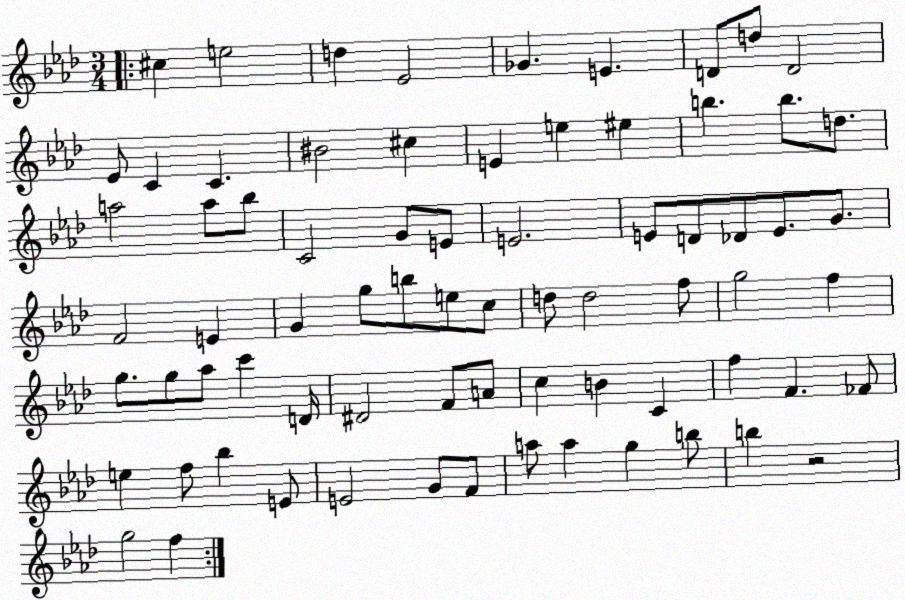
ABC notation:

X:1
T:
M:3/4
L:1/8
K:Ab
|: ^c2 =e4 | =d2 E4 | _G3 =E3 | =D =d =D4 |
E C2 C3 | ^B4 ^c2 | =E2 =e2 ^e2 | =b3 =b3/2 =d3/2 |
=a4 =a b | C4 G =E | =E6 | =E =D _D =E3/2 G3/2 |
F4 =E2 | G2 g =b =e c | =d =d4 f | g4 f2 |
g3/2 g a c'2 =D/2 | ^D4 F =A | c2 =B2 C2 | f2 F3 _F |
=e2 f b2 =E | =E4 G F | =a =a2 g2 =b | =b2 z4 |
g4 f2 :|